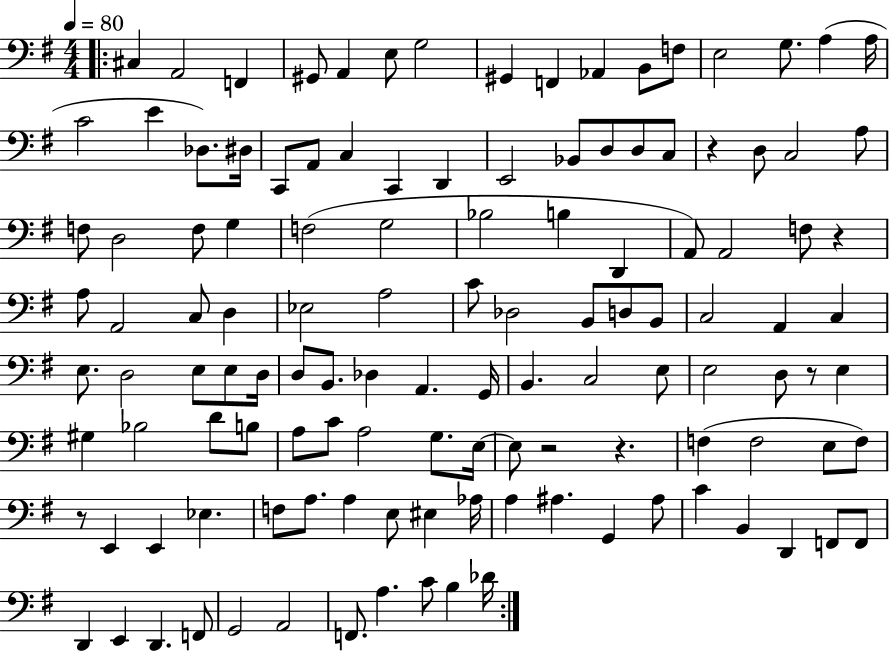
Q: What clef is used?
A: bass